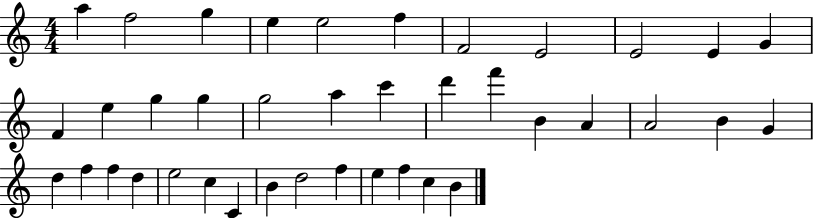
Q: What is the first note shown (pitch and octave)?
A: A5